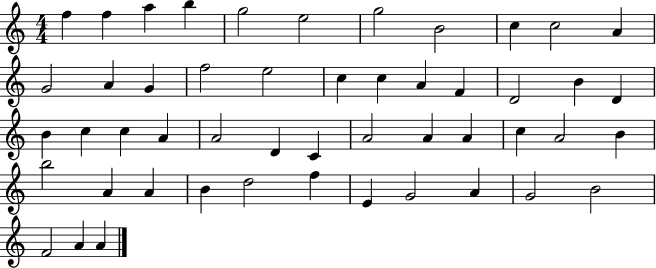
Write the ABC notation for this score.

X:1
T:
M:4/4
L:1/8
K:C
f2 f2 a2 b2 | g4 e4 | g4 B4 | c2 c4 A2 |
G4 A2 G2 | f4 e4 | c2 c2 A2 F2 | D4 B2 D2 |
B2 c2 c2 A2 | A4 D2 C2 | A4 A2 A2 | c2 A4 B2 |
b4 A2 A2 | B2 d4 f2 | E2 G4 A2 | G4 B4 |
F4 A2 A2 |]